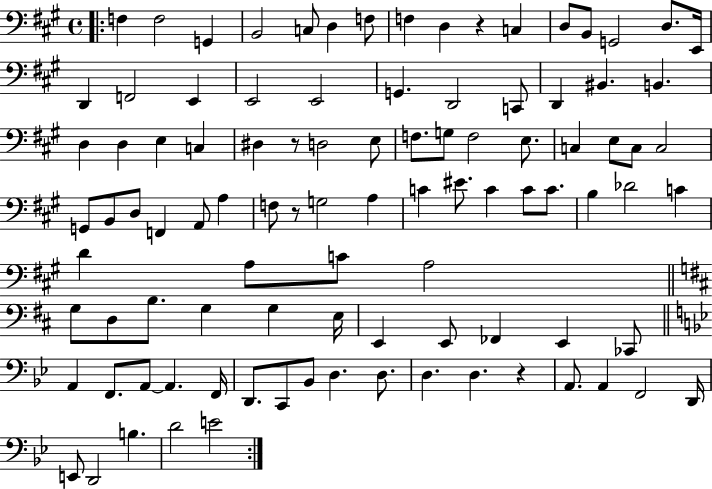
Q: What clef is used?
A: bass